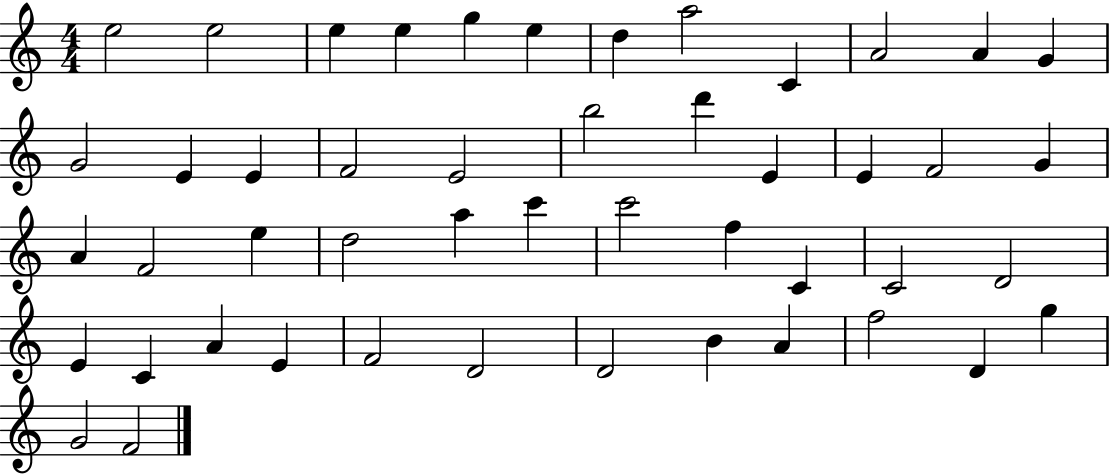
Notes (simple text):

E5/h E5/h E5/q E5/q G5/q E5/q D5/q A5/h C4/q A4/h A4/q G4/q G4/h E4/q E4/q F4/h E4/h B5/h D6/q E4/q E4/q F4/h G4/q A4/q F4/h E5/q D5/h A5/q C6/q C6/h F5/q C4/q C4/h D4/h E4/q C4/q A4/q E4/q F4/h D4/h D4/h B4/q A4/q F5/h D4/q G5/q G4/h F4/h